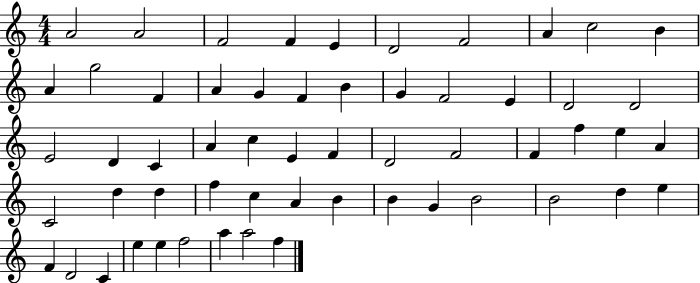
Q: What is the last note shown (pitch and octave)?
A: F5